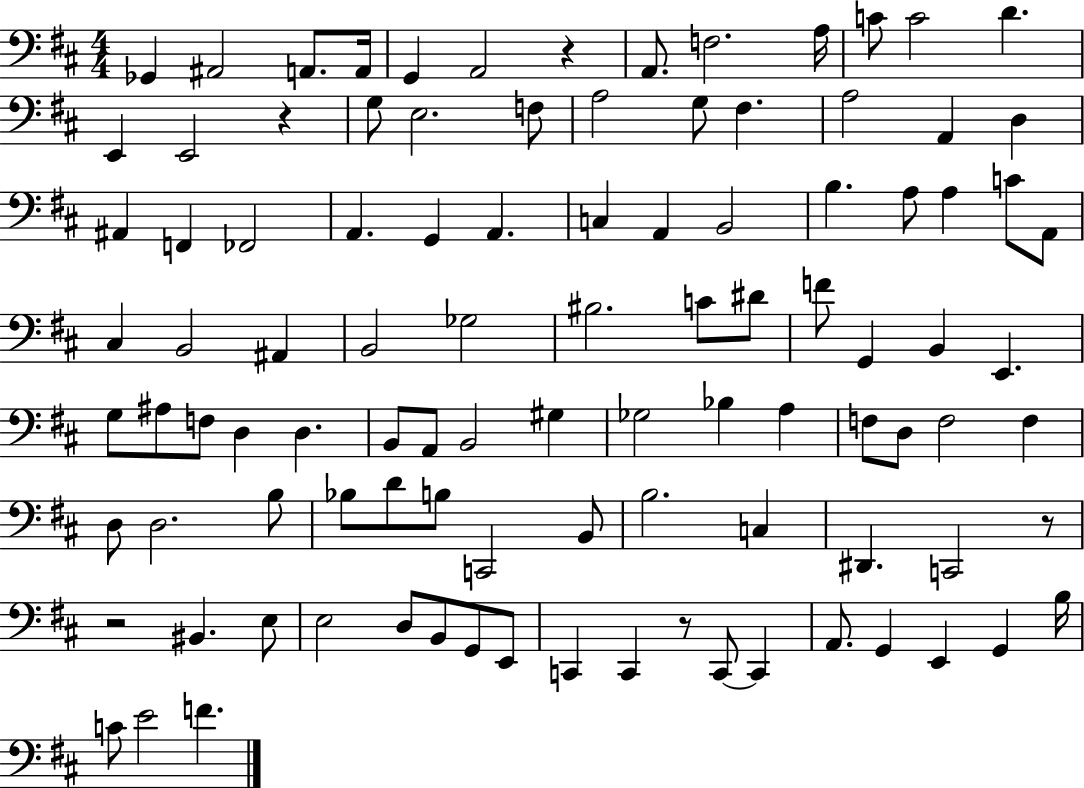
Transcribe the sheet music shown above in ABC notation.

X:1
T:
M:4/4
L:1/8
K:D clef=bass
_G,,2 ^A,,4 =A,,3/2 =A,,/2 | G,,2 A,,4 z2 | A,,3/2 =F,6 A,/2 | =C =C4 D3 |
E,,2 E,,4 z2 | G, E,6 =F, | A,4 G, F,3 | A,4 A,,2 D,2 |
^A,,2 =F,,2 _F,,4 | A,,3 G,,2 A,,3 | =C,2 A,,2 B,,4 | B,3 A, A,2 =C A,, |
C,2 B,,4 ^A,,2 | B,,4 _G,4 | ^B,6 =C ^D | =F G,,2 B,,2 E,,3 |
G, ^A, =F, D,2 D,3 | B,, A,, B,,4 ^G,2 | _G,4 _B,2 A,2 | =F, D, =F,4 =F,2 |
D, D,6 B, | _B, D =B, =C,,4 =B,, | B,6 =C,2 | ^D,,3 =C,,4 z |
z4 ^B,,3 E, | E,4 D, B,, G,, E,, | =C,,2 =C,,2 z =C,,- =C,,2 | A,,3/2 G,,2 E,,2 G,,2 B,/2 |
=C E4 =F3 |]